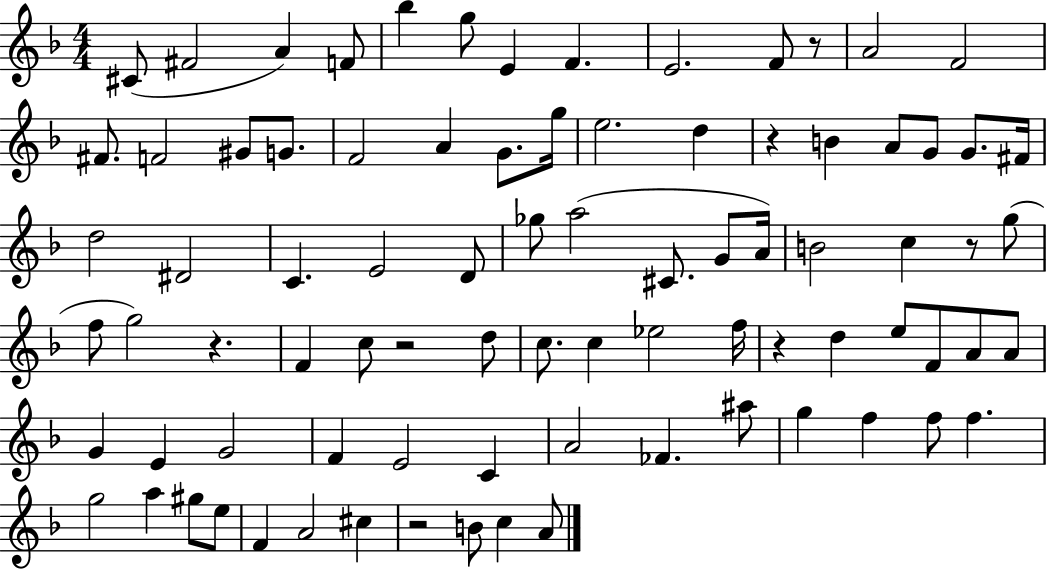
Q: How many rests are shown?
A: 7